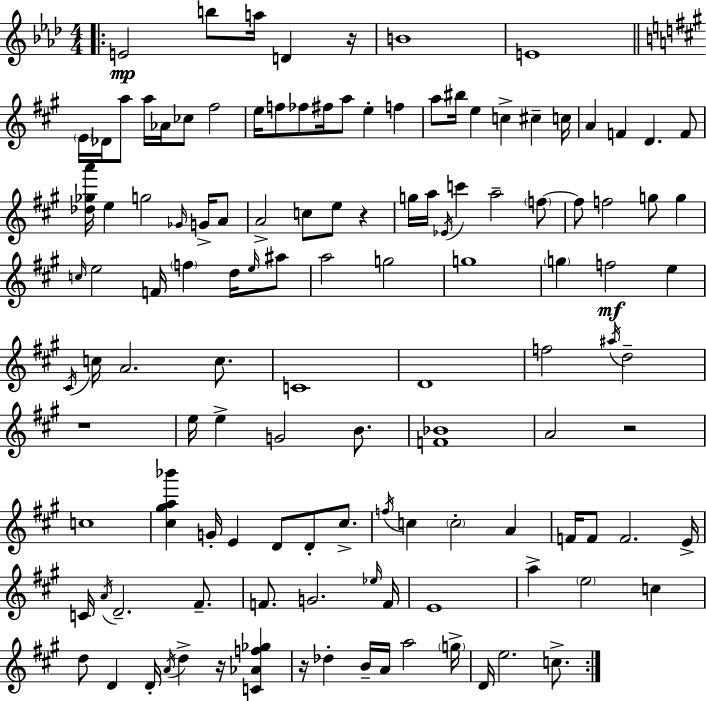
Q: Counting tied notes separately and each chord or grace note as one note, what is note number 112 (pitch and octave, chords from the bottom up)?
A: B4